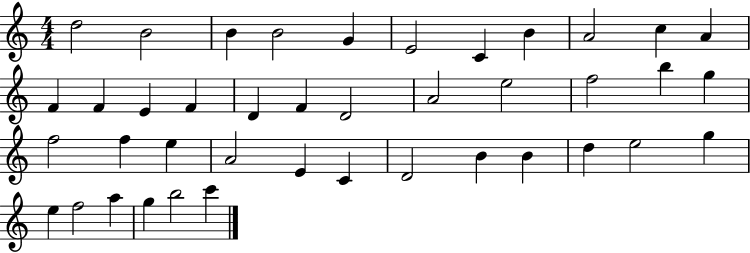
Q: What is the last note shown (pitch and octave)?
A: C6